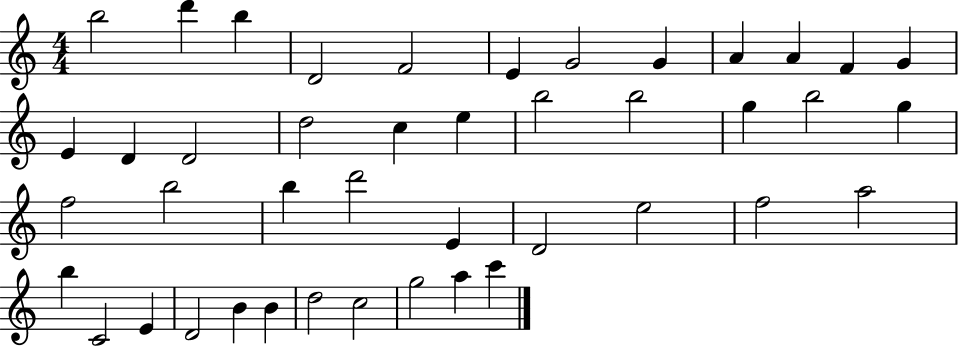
{
  \clef treble
  \numericTimeSignature
  \time 4/4
  \key c \major
  b''2 d'''4 b''4 | d'2 f'2 | e'4 g'2 g'4 | a'4 a'4 f'4 g'4 | \break e'4 d'4 d'2 | d''2 c''4 e''4 | b''2 b''2 | g''4 b''2 g''4 | \break f''2 b''2 | b''4 d'''2 e'4 | d'2 e''2 | f''2 a''2 | \break b''4 c'2 e'4 | d'2 b'4 b'4 | d''2 c''2 | g''2 a''4 c'''4 | \break \bar "|."
}